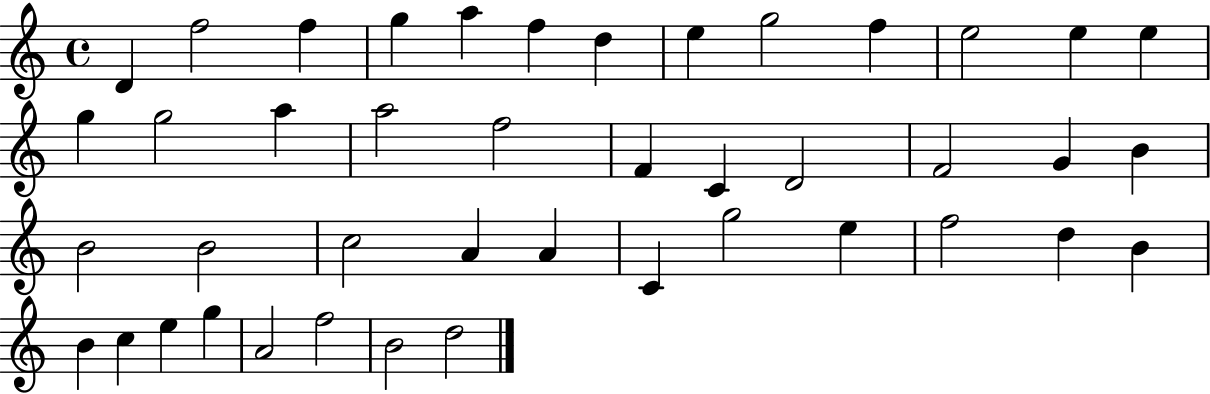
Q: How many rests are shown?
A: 0